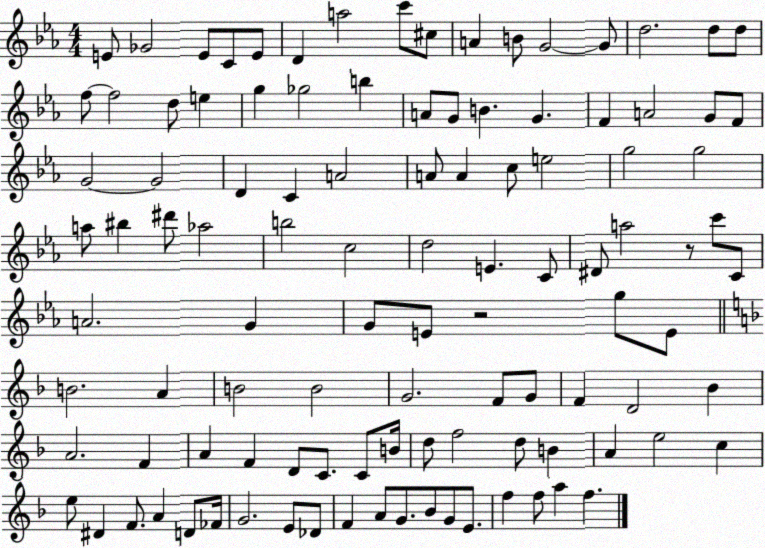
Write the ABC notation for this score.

X:1
T:
M:4/4
L:1/8
K:Eb
=E _G4 =E C =E | D2 =a4 c' ^c | =A2 =B G4- G | d6 d d |
f- f4 d =e2 | g2 _g4 =b2 | =A G =B3 G3 | F2 =A4 G F |
G4- G4 | D2 C2 =A4 | =A =A2 c =e4 | g4 g4 |
=a ^b2 ^d' _a4 | =b4 c4 | d4 =E3 C | ^D =a4 z c' C |
=A6 G2 | G =E z4 g =E ||
K:F
=B6 A2 | =B4 =B4 | G6 F G | F2 D4 B2 |
A6 F2 | A2 F2 D C3/2 C =B/2 | d f4 d =B2 | A2 e4 c2 |
e ^D2 F3/2 A2 =D _F/2 | G6 E _D | F2 A G3/2 B G E3/2 | f2 f a2 f3 |]